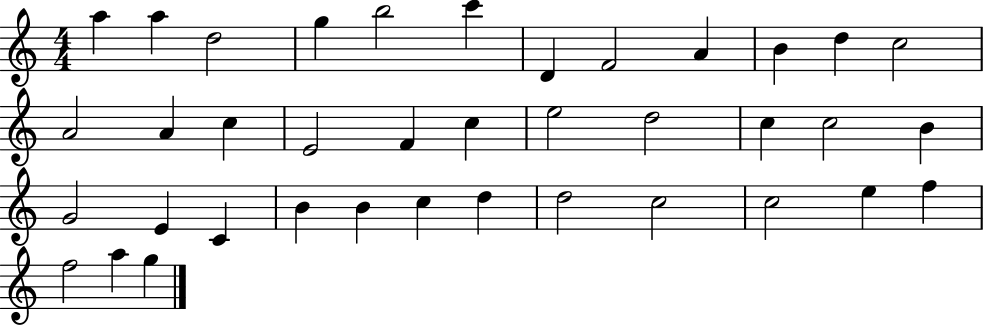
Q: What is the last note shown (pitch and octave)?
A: G5